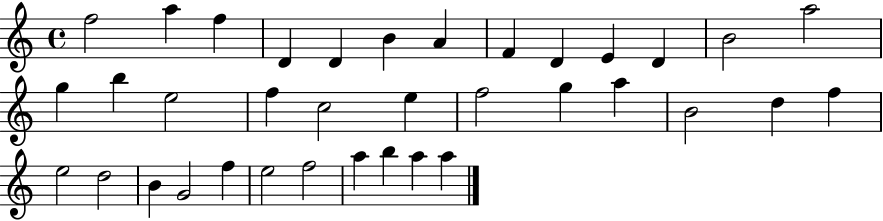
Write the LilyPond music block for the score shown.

{
  \clef treble
  \time 4/4
  \defaultTimeSignature
  \key c \major
  f''2 a''4 f''4 | d'4 d'4 b'4 a'4 | f'4 d'4 e'4 d'4 | b'2 a''2 | \break g''4 b''4 e''2 | f''4 c''2 e''4 | f''2 g''4 a''4 | b'2 d''4 f''4 | \break e''2 d''2 | b'4 g'2 f''4 | e''2 f''2 | a''4 b''4 a''4 a''4 | \break \bar "|."
}